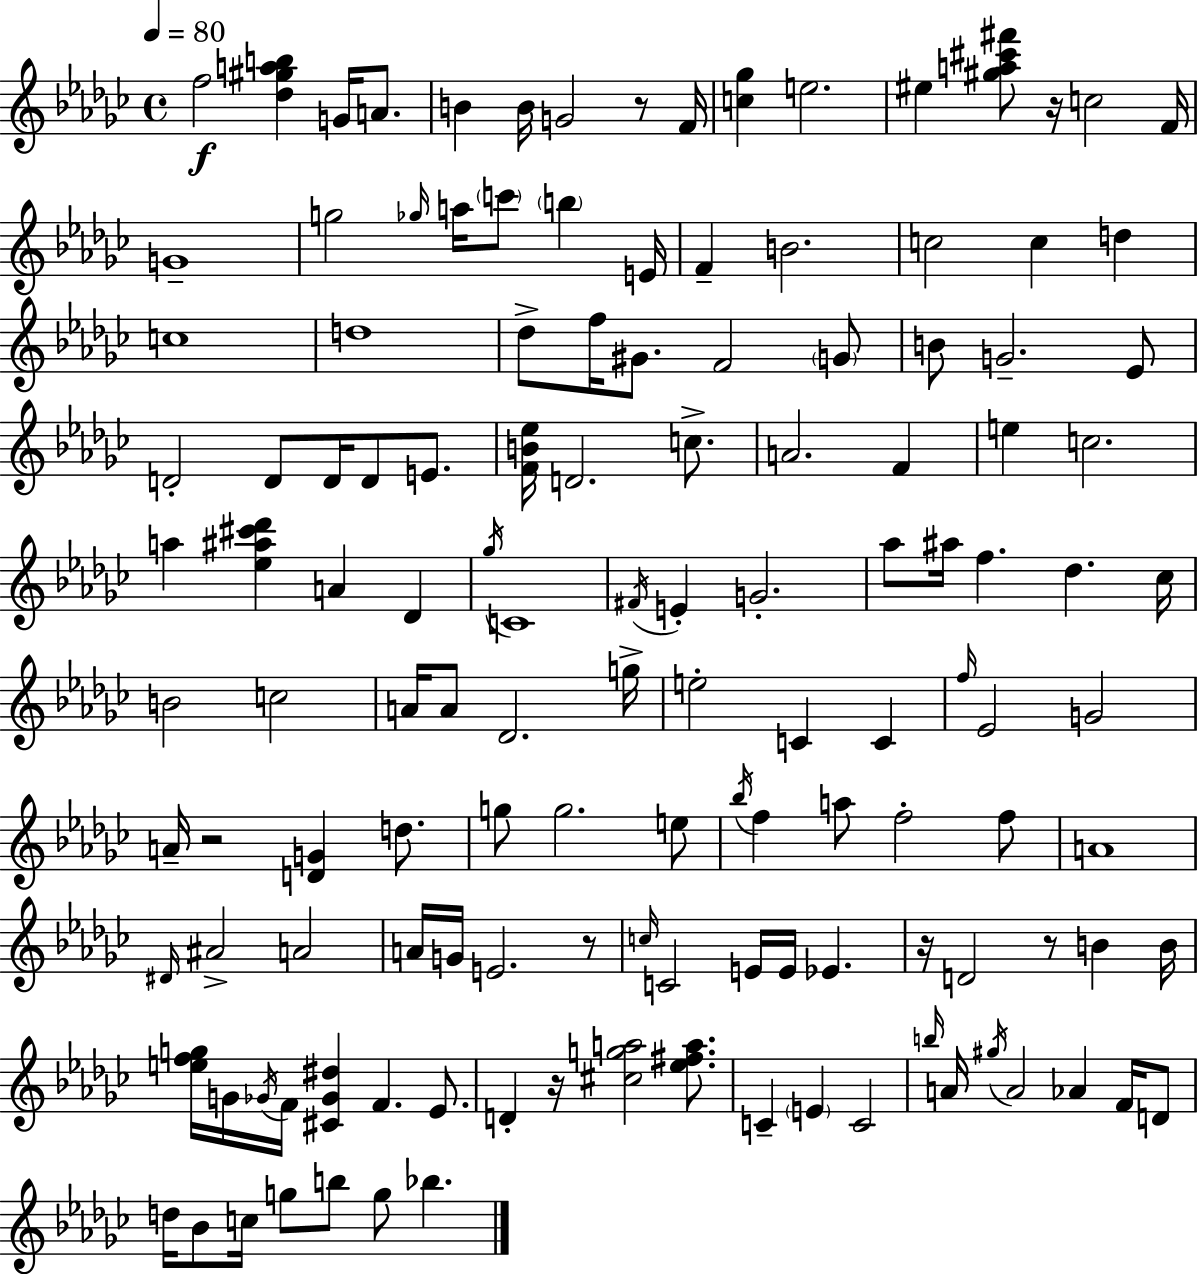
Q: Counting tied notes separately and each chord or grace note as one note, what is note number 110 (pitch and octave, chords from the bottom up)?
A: [Eb5,F#5,A5]